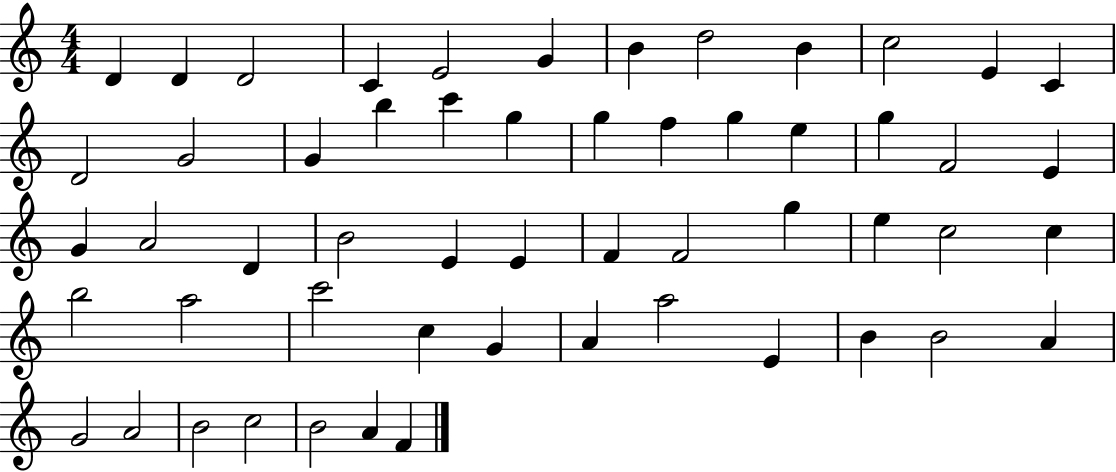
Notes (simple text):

D4/q D4/q D4/h C4/q E4/h G4/q B4/q D5/h B4/q C5/h E4/q C4/q D4/h G4/h G4/q B5/q C6/q G5/q G5/q F5/q G5/q E5/q G5/q F4/h E4/q G4/q A4/h D4/q B4/h E4/q E4/q F4/q F4/h G5/q E5/q C5/h C5/q B5/h A5/h C6/h C5/q G4/q A4/q A5/h E4/q B4/q B4/h A4/q G4/h A4/h B4/h C5/h B4/h A4/q F4/q